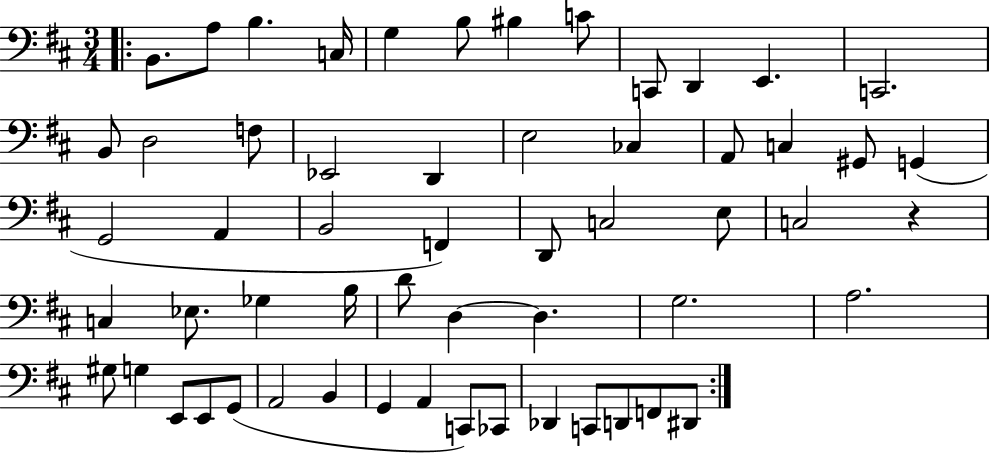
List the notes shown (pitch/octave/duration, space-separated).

B2/e. A3/e B3/q. C3/s G3/q B3/e B#3/q C4/e C2/e D2/q E2/q. C2/h. B2/e D3/h F3/e Eb2/h D2/q E3/h Cb3/q A2/e C3/q G#2/e G2/q G2/h A2/q B2/h F2/q D2/e C3/h E3/e C3/h R/q C3/q Eb3/e. Gb3/q B3/s D4/e D3/q D3/q. G3/h. A3/h. G#3/e G3/q E2/e E2/e G2/e A2/h B2/q G2/q A2/q C2/e Cb2/e Db2/q C2/e D2/e F2/e D#2/e